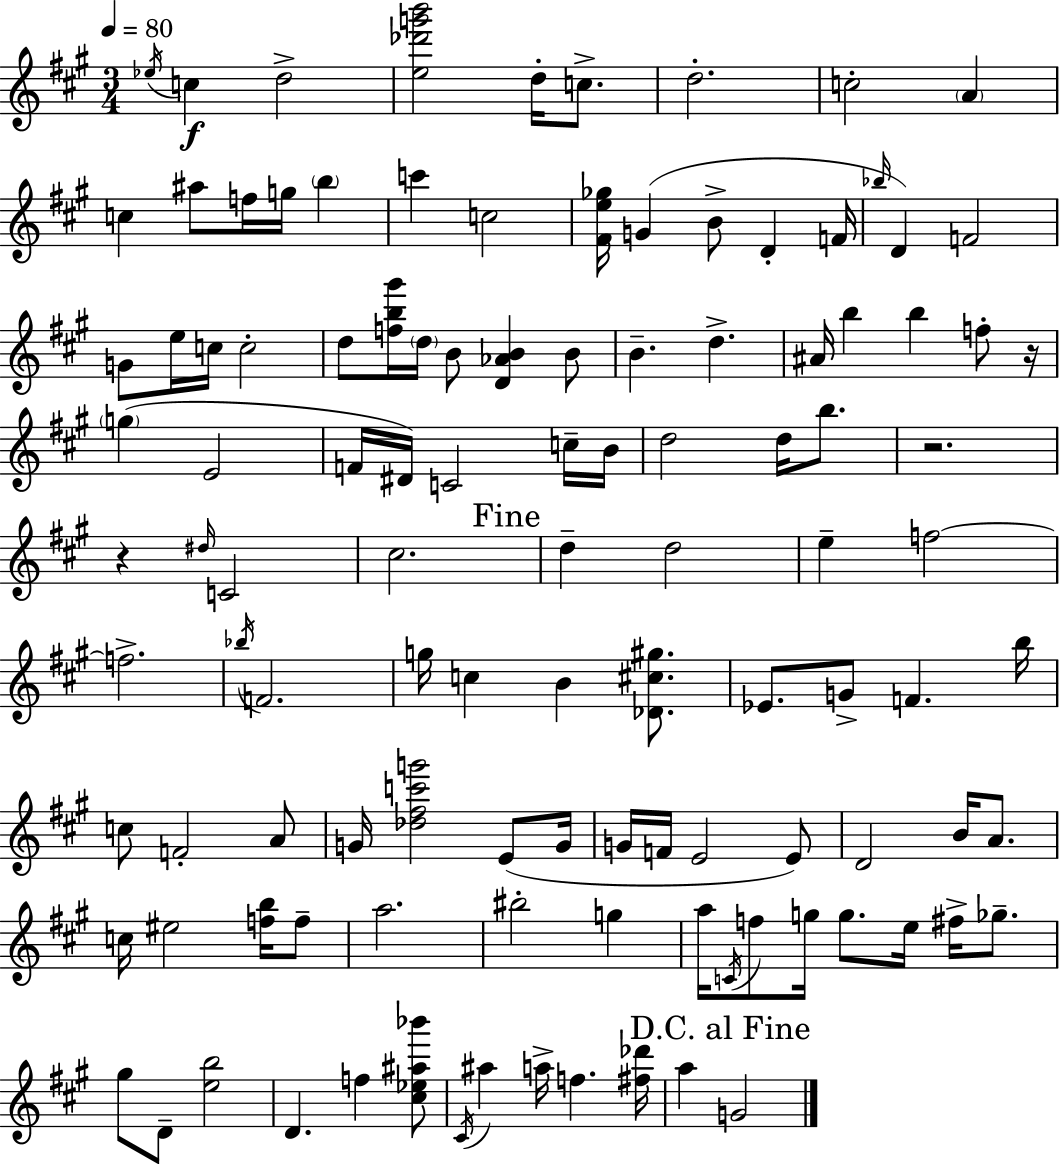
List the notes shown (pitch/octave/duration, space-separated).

{Eb5/s} C5/q D5/h [E5,Db6,G6,B6]/h D5/s C5/e. D5/h. C5/h A4/q C5/q A#5/e F5/s G5/s B5/q C6/q C5/h [F#4,E5,Gb5]/s G4/q B4/e D4/q F4/s {Bb5/s} D4/q F4/h G4/e E5/s C5/s C5/h D5/e [F5,B5,G#6]/s D5/s B4/e [D4,Ab4,B4]/q B4/e B4/q. D5/q. A#4/s B5/q B5/q F5/e R/s G5/q E4/h F4/s D#4/s C4/h C5/s B4/s D5/h D5/s B5/e. R/h. R/q {D#5/s} C4/h C#5/h. D5/q D5/h E5/q F5/h F5/h. {Bb5/s} F4/h. G5/s C5/q B4/q [Db4,C#5,G#5]/e. Eb4/e. G4/e F4/q. B5/s C5/e F4/h A4/e G4/s [Db5,F#5,C6,G6]/h E4/e G4/s G4/s F4/s E4/h E4/e D4/h B4/s A4/e. C5/s E#5/h [F5,B5]/s F5/e A5/h. B#5/h G5/q A5/s {C4/s} F5/e G5/s G5/e. E5/s F#5/s Gb5/e. G#5/e D4/e [E5,B5]/h D4/q. F5/q [C#5,Eb5,A#5,Bb6]/e {C#4/s} A#5/q A5/s F5/q. [F#5,Db6]/s A5/q G4/h